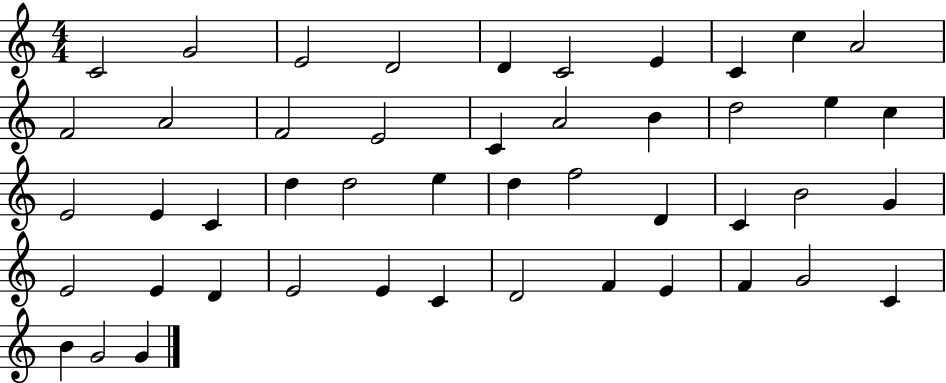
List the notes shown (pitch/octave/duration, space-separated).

C4/h G4/h E4/h D4/h D4/q C4/h E4/q C4/q C5/q A4/h F4/h A4/h F4/h E4/h C4/q A4/h B4/q D5/h E5/q C5/q E4/h E4/q C4/q D5/q D5/h E5/q D5/q F5/h D4/q C4/q B4/h G4/q E4/h E4/q D4/q E4/h E4/q C4/q D4/h F4/q E4/q F4/q G4/h C4/q B4/q G4/h G4/q